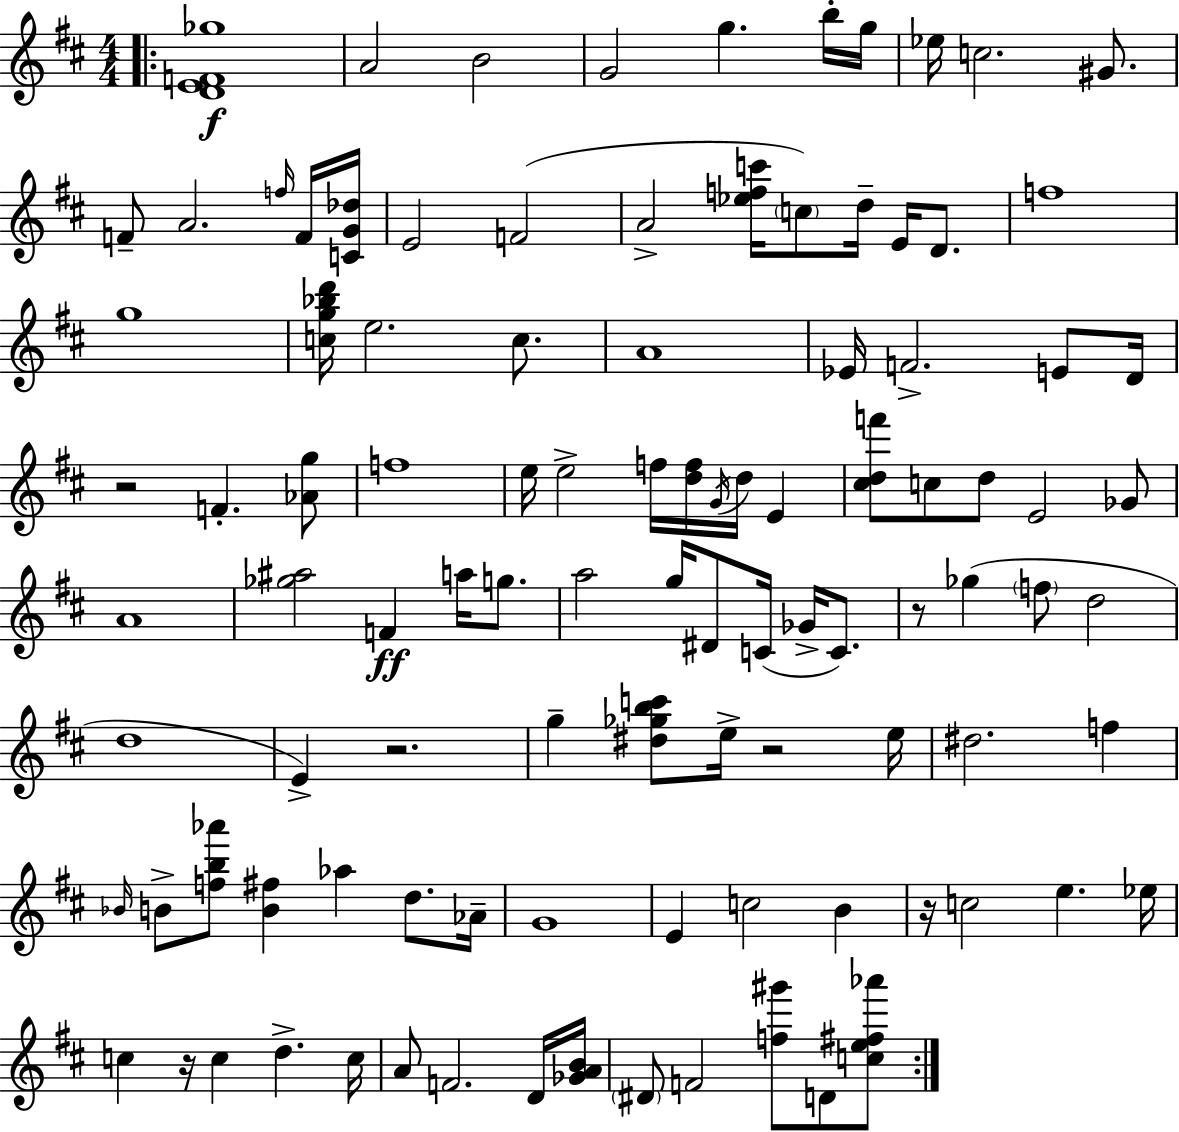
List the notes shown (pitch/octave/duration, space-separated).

[D4,E4,F4,Gb5]/w A4/h B4/h G4/h G5/q. B5/s G5/s Eb5/s C5/h. G#4/e. F4/e A4/h. {F5/s} F4/s [C4,G4,Db5]/s E4/h F4/h A4/h [Eb5,F5,C6]/s C5/e D5/s E4/s D4/e. F5/w G5/w [C5,G5,Bb5,D6]/s E5/h. C5/e. A4/w Eb4/s F4/h. E4/e D4/s R/h F4/q. [Ab4,G5]/e F5/w E5/s E5/h F5/s [D5,F5]/s {G4/s} D5/s E4/q [C#5,D5,F6]/e C5/e D5/e E4/h Gb4/e A4/w [Gb5,A#5]/h F4/q A5/s G5/e. A5/h G5/s D#4/e C4/s Gb4/s C4/e. R/e Gb5/q F5/e D5/h D5/w E4/q R/h. G5/q [D#5,Gb5,B5,C6]/e E5/s R/h E5/s D#5/h. F5/q {Bb4/s} B4/e [F5,B5,Ab6]/e [B4,F#5]/q Ab5/q D5/e. Ab4/s G4/w E4/q C5/h B4/q R/s C5/h E5/q. Eb5/s C5/q R/s C5/q D5/q. C5/s A4/e F4/h. D4/s [Gb4,A4,B4]/s D#4/e F4/h [F5,G#6]/e D4/e [C5,E5,F#5,Ab6]/e